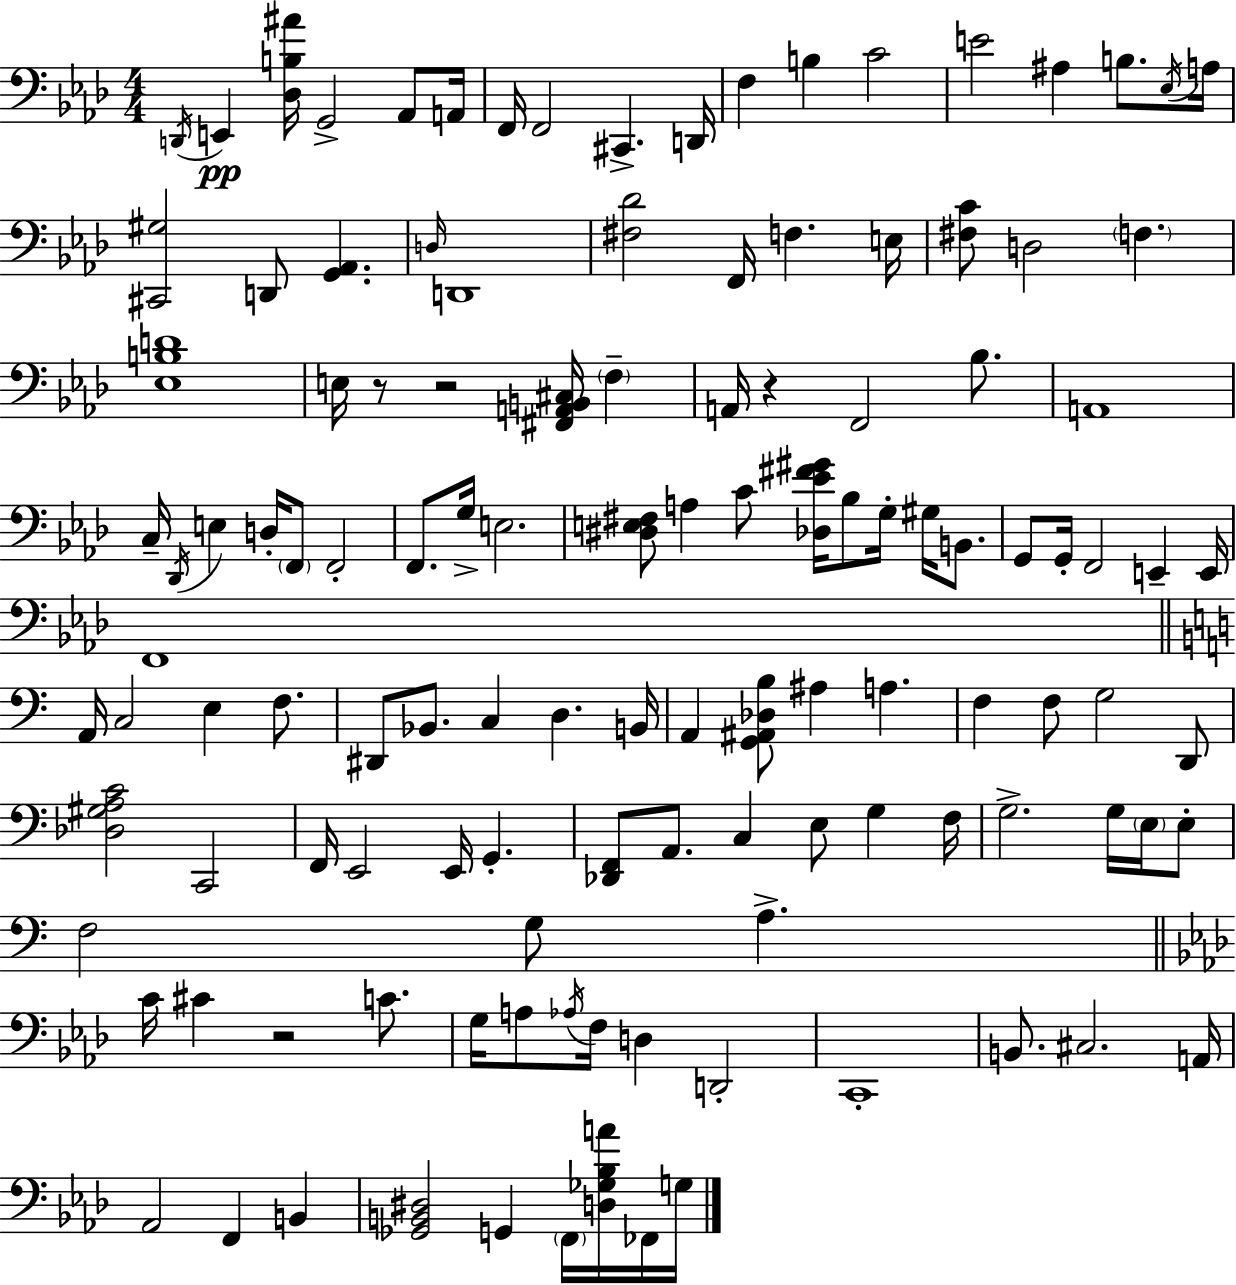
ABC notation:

X:1
T:
M:4/4
L:1/8
K:Fm clef=bass
{/=D,,/2} !pp!=E,,2 [_D,=B,^A]/2 !accent!G,,4 _A,, =A,,/2 | F,,/2 F,,4 !accent!^C,,3 =D,,/2 | F,2 =B,2 C4 | =E4 ^A,2 =B,3/2 {/_E,/2} =A,/2 |
[^C,,^G,]4 =D,, [=G,,A,,]3 | {=D,/2} =D,,8 | [^F,D]4 =F,,/2 =F,3 =E,/2 | [^F,C] =D,4 =F,3 |
[E,=B,=D]8 | =E,/2 z z4 [^F,,=A,,=B,,^C,]/2 !tenuto!=F,2 | =A,,/2 z2 F,,4 B,3/2 | =A,,8 |
!tenuto!C,/2 {/D,,/2} =E,2 .=D,/2 F,, .F,,4 | F,,3/2 !accent!G,/2 =E,6 | [^D,=E,^F,] =A,2 C [_D,_E^F^G]/2 B, .=G,/2 ^G,/2 =B,,3/2 | G,, .G,,/2 F,,4 !tenuto!=E,,2 =E,,/2 |
F,,8 ||
K:C clef=bass
A,,/2 C,4 E,2 F,3/2 | ^D,, _B,,3/2 C,2 =D,3 =B,,/2 | A,,2 [G,,^A,,_D,B,] ^A,2 =A,3 | F,2 F, G,4 D,, |
[_D,^G,A,C]4 C,,4 | F,,/2 E,,4 E,,/2 .G,,3 | [_D,,F,,] A,,3/2 C,2 E, G,2 F,/2 | !accent!G,6 G,/2 E,/2 .E, |
F,4 G, !accent!A,3 ||
K:Ab clef=bass
C/2 ^C2 z4 =C3/2 | G,/2 =A, {/_A,/2} F,/2 =D,2 .=D,,4 | .C,,8 | =B,,3/2 ^C,6 =A,,/2 |
A,,4 F,,2 =B,,2 | [_G,,=B,,^D,]4 =G,,2 F,,/2 [=D,_G,_B,=A]/2 _F,,/2 =G,/2 |]